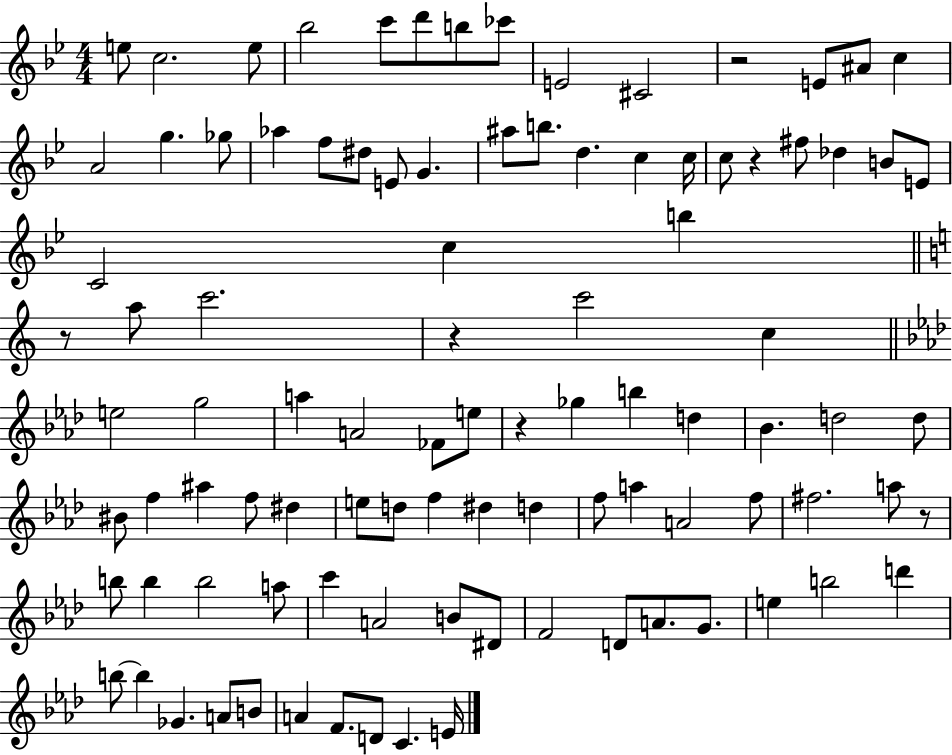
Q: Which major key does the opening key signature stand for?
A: Bb major